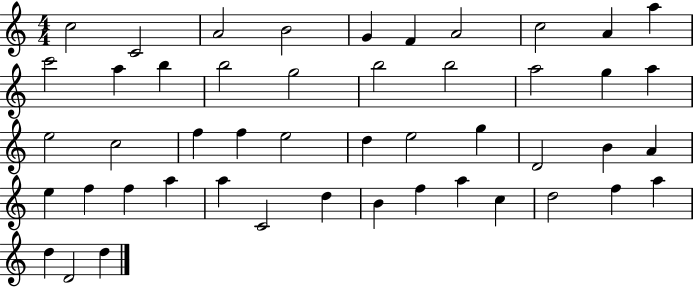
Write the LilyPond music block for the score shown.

{
  \clef treble
  \numericTimeSignature
  \time 4/4
  \key c \major
  c''2 c'2 | a'2 b'2 | g'4 f'4 a'2 | c''2 a'4 a''4 | \break c'''2 a''4 b''4 | b''2 g''2 | b''2 b''2 | a''2 g''4 a''4 | \break e''2 c''2 | f''4 f''4 e''2 | d''4 e''2 g''4 | d'2 b'4 a'4 | \break e''4 f''4 f''4 a''4 | a''4 c'2 d''4 | b'4 f''4 a''4 c''4 | d''2 f''4 a''4 | \break d''4 d'2 d''4 | \bar "|."
}